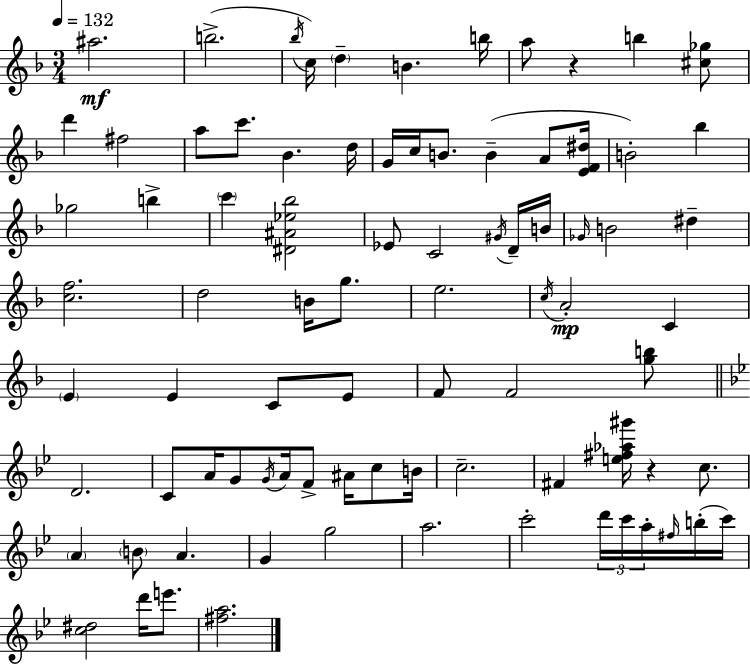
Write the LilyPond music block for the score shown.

{
  \clef treble
  \numericTimeSignature
  \time 3/4
  \key d \minor
  \tempo 4 = 132
  ais''2.\mf | b''2.->( | \acciaccatura { bes''16 } c''16) \parenthesize d''4-- b'4. b''16 | a''8 r4 b''4 <cis'' ges''>8 | \break d'''4 fis''2 | a''8 c'''8. bes'4. d''16 | g'16 c''16 b'8. b'4--( a'8 <e' f' dis''>16 | b'2-.) bes''4 | \break ges''2 b''4-> | \parenthesize c'''4 <dis' ais' ees'' bes''>2 | ees'8 c'2 \acciaccatura { gis'16 } d'16-- b'16 | \grace { ges'16 } b'2 dis''4-- | \break <c'' f''>2. | d''2 b'16 g''8. | e''2. | \acciaccatura { c''16 }\mp a'2-. c'4 | \break \parenthesize e'4 e'4 c'8 e'8 | f'8 f'2 <g'' b''>8 | \bar "||" \break \key bes \major d'2. | c'8 a'16 g'8 \acciaccatura { g'16 } a'16 f'8-> ais'16 c''8 b'16 | c''2.-- | fis'4 <e'' fis'' aes'' gis'''>16 r4 c''8. | \break \parenthesize a'4 \parenthesize b'8 a'4. | g'4 g''2 | a''2. | c'''2-. \tuplet 3/2 { d'''16 c'''16 a''16-. } \grace { fis''16 }( b''16-. c'''16) | \break <c'' dis''>2 d'''16 e'''8. | <fis'' a''>2. | \bar "|."
}